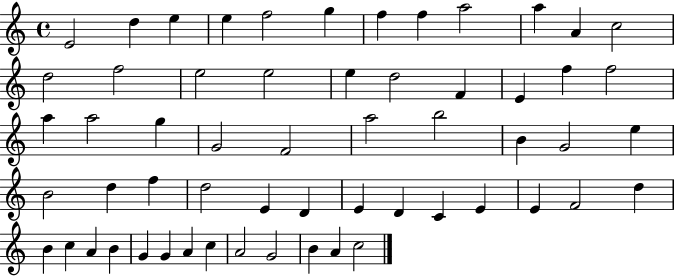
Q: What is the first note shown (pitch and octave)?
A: E4